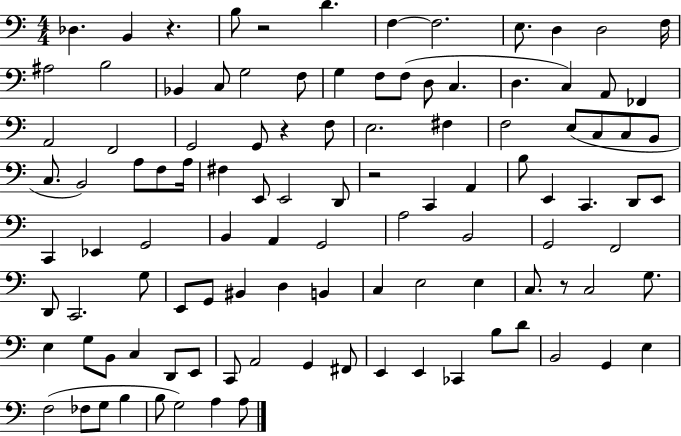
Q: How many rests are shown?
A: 5